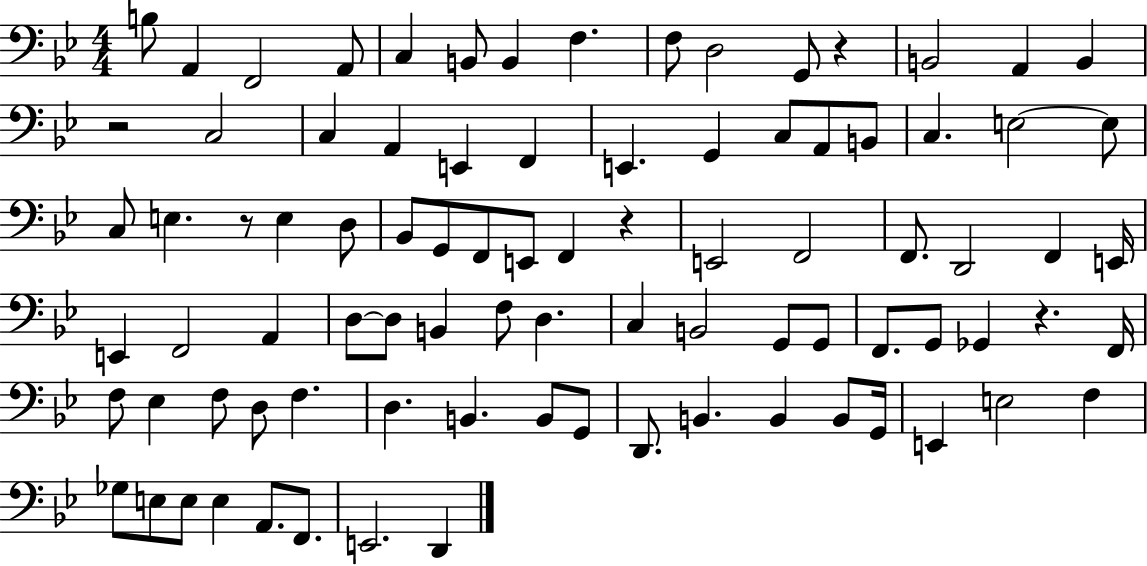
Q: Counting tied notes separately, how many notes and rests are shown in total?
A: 88